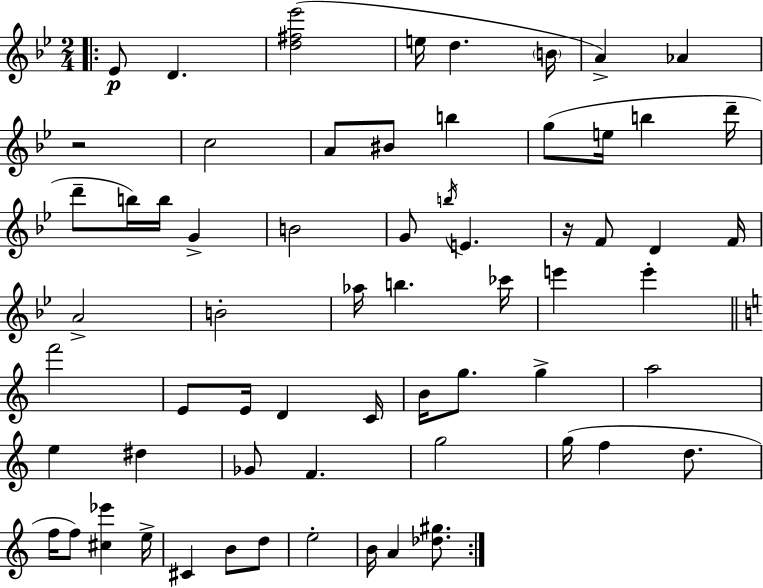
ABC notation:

X:1
T:
M:2/4
L:1/8
K:Gm
|: !p!E D3 | ([d^fe']4 | =e/2 d3 =B/2 | !accent!A2) _A2 |
z4 | c4 | A ^B =b2 | (g =e/2 =b2 !tenuto!d'/2 |
!tenuto!d' =b/2) =b/2 !accent!G2 | =B4 | G {/=b/2} =E3 | z/2 F D2 F/2 |
!accent!A4 | .=B4 | _a/2 =b3 _c'/2 | =e'2 .=e'2 ||
K:Am
f'4 | E E/2 D2 C/2 | B/2 g3/2 !accent!g2 | a4 |
e2 ^d2 | _G F3 | g4 | (g/2 f2 d3/2 |
f/2 f) [^c_e']2 !accent!=e/2 | ^C2 B d | .e4 | B/2 A2 [_d^g]3/2 :|